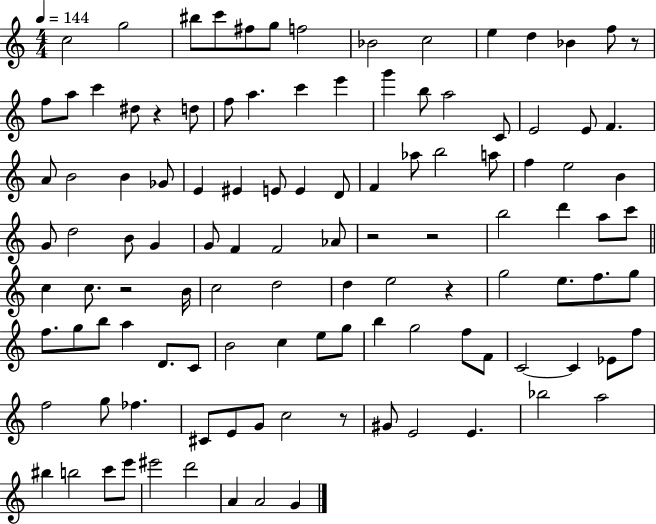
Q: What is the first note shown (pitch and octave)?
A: C5